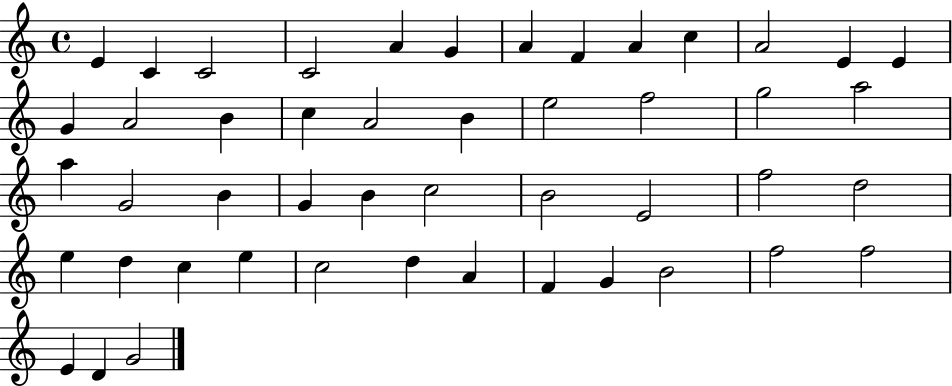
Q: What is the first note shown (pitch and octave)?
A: E4